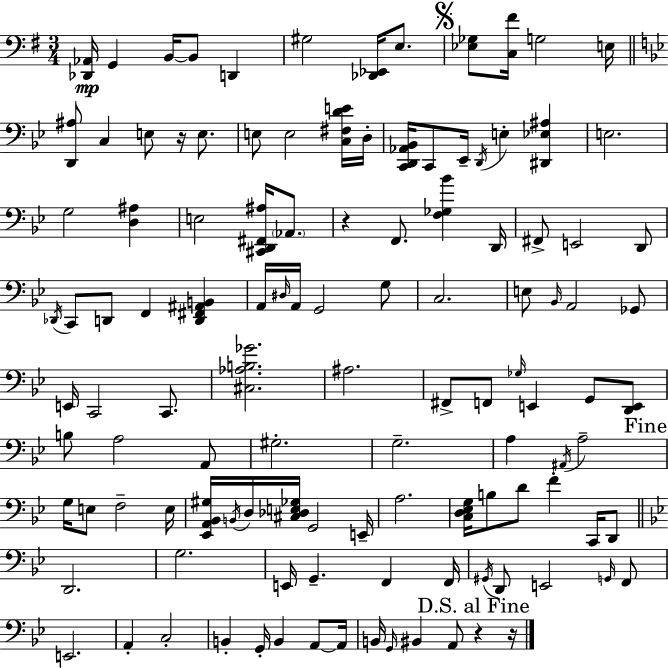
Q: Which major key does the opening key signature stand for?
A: G major